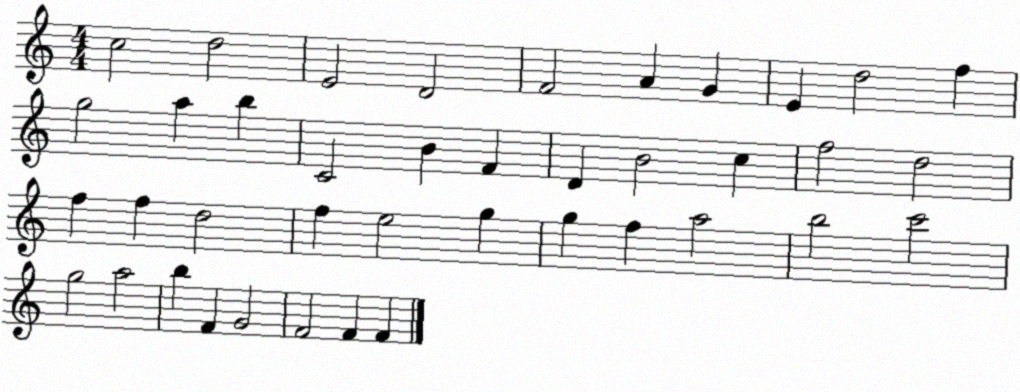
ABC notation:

X:1
T:
M:4/4
L:1/8
K:C
c4 d4 | E4 D4 | F4 A2 G2 | E2 d4 f2 |
g4 a2 b2 | C4 B2 F2 | D2 B4 c2 | f4 d4 |
f2 f2 d4 | f2 e4 g2 | g2 f2 a4 | b4 c'4 |
g4 a4 | b2 F2 G4 | F4 F2 F2 |]